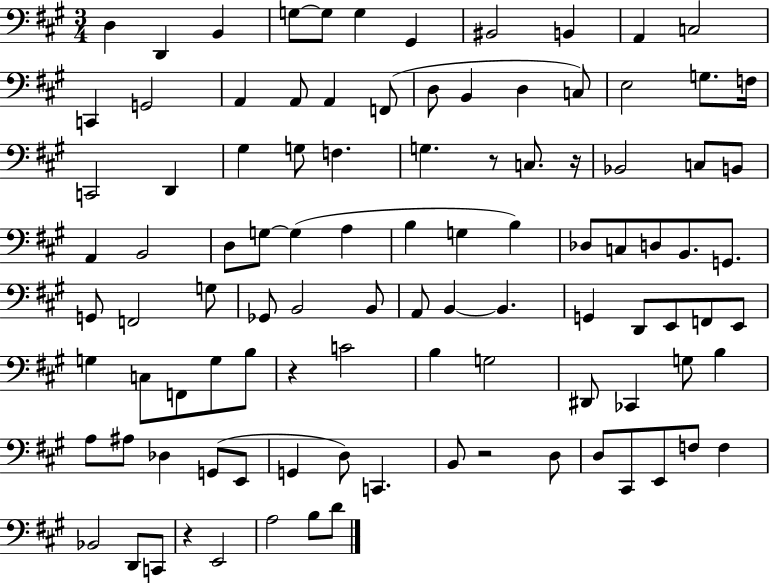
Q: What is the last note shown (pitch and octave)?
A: D4